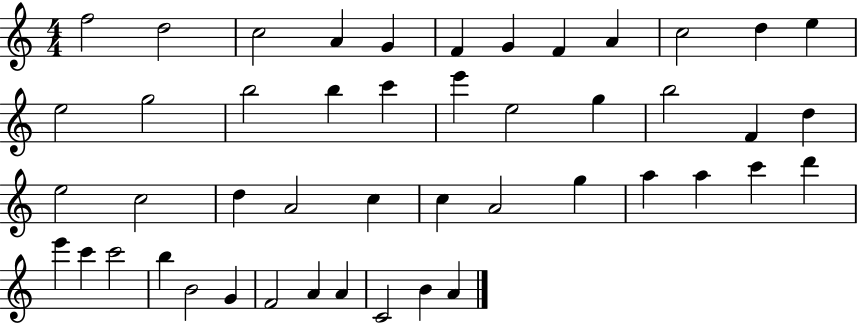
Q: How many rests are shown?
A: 0